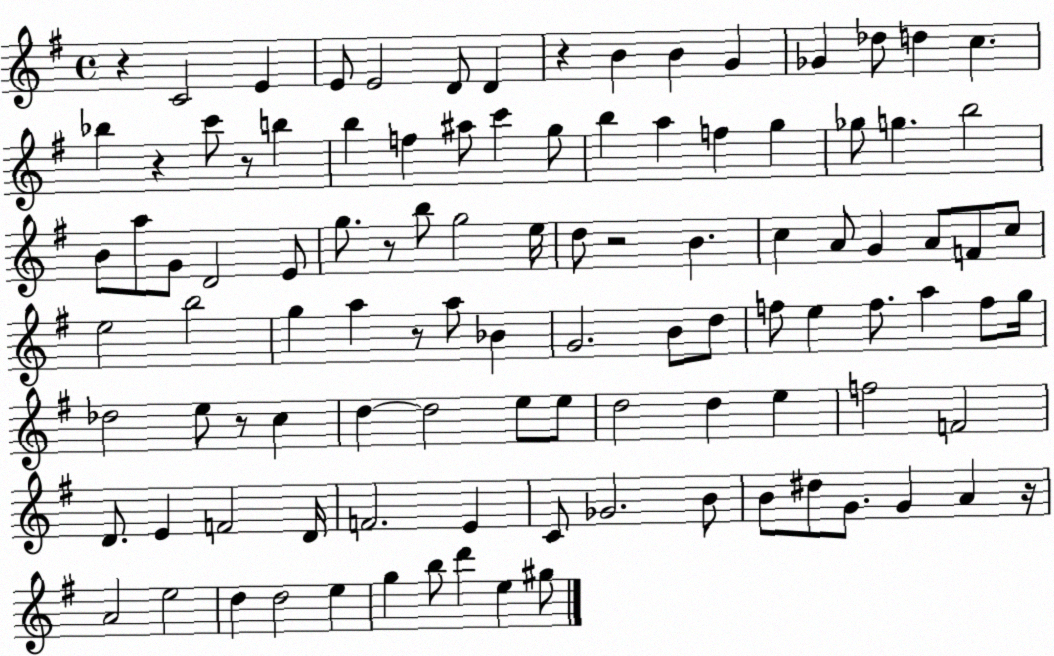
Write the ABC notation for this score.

X:1
T:
M:C
L:1/8
K:G
z2 C4 E2 | E E4 D D2 | z2 B2 B2 G2 | _G2 _d =d2 c3 |
_b2 z2 c' z =b2 | b2 =f2 ^a c'2 g | b2 a2 =f2 g2 | _g =g3 b4 |
B a G D4 E | g3/2 z b g4 e/2 | d z4 B3 | c2 A G2 A =F c |
e4 b4 | g2 a2 z a _B2 | G6 B d | =f e2 =f3/2 a2 =f g/2 |
_d4 e z c2 | d2- d4 e e | d4 d2 e2 | =f4 =F4 |
D3/2 E2 =F4 D/2 | =F6 E2 | C _G6 B | B ^d G3/2 G2 A2 z/2 |
A4 e4 | d2 d4 e2 | g2 b d'2 e2 ^g |]